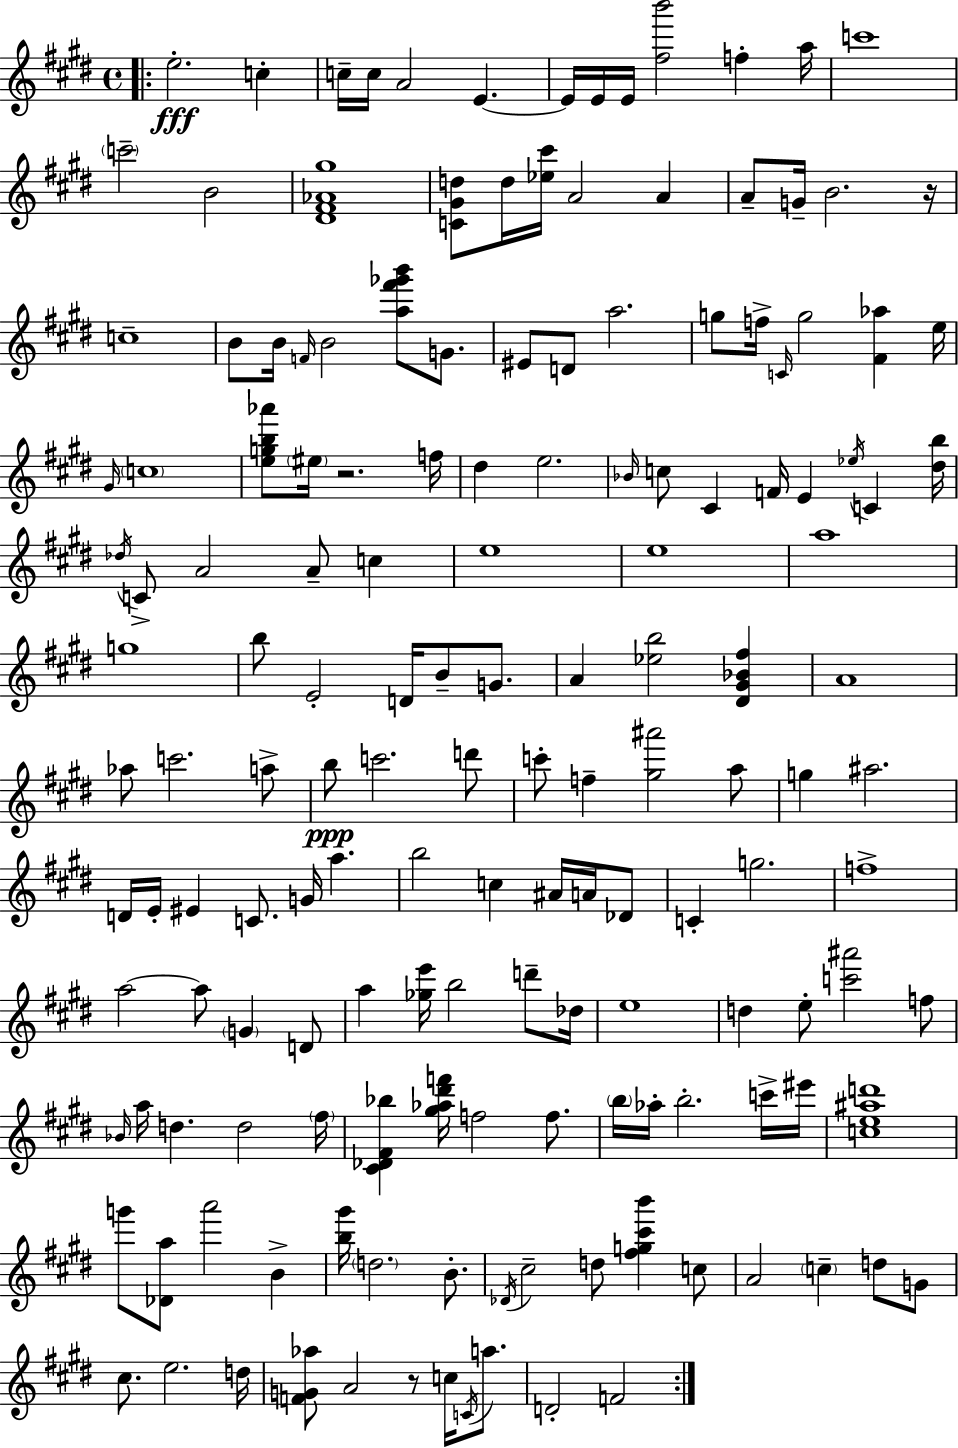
E5/h. C5/q C5/s C5/s A4/h E4/q. E4/s E4/s E4/s [F#5,B6]/h F5/q A5/s C6/w C6/h B4/h [D#4,F#4,Ab4,G#5]/w [C4,G#4,D5]/e D5/s [Eb5,C#6]/s A4/h A4/q A4/e G4/s B4/h. R/s C5/w B4/e B4/s {F4/s} B4/h [A5,F#6,Gb6,B6]/e G4/e. E#4/e D4/e A5/h. G5/e F5/s {C4/s} G5/h [F#4,Ab5]/q E5/s {G#4/s} C5/w [E5,G5,B5,Ab6]/e E#5/s R/h. F5/s D#5/q E5/h. {Bb4/s} C5/e C#4/q F4/s E4/q {Eb5/s} C4/q [D#5,B5]/s {Db5/s} C4/e A4/h A4/e C5/q E5/w E5/w A5/w G5/w B5/e E4/h D4/s B4/e G4/e. A4/q [Eb5,B5]/h [D#4,G#4,Bb4,F#5]/q A4/w Ab5/e C6/h. A5/e B5/e C6/h. D6/e C6/e F5/q [G#5,A#6]/h A5/e G5/q A#5/h. D4/s E4/s E#4/q C4/e. G4/s A5/q. B5/h C5/q A#4/s A4/s Db4/e C4/q G5/h. F5/w A5/h A5/e G4/q D4/e A5/q [Gb5,E6]/s B5/h D6/e Db5/s E5/w D5/q E5/e [C6,A#6]/h F5/e {Bb4/s} A5/s D5/q. D5/h F#5/s [C#4,Db4,F#4,Bb5]/q [G#5,Ab5,D#6,F6]/s F5/h F5/e. B5/s Ab5/s B5/h. C6/s E#6/s [C5,E5,A#5,D6]/w G6/e [Db4,A5]/e A6/h B4/q [B5,G#6]/s D5/h. B4/e. {Db4/s} C#5/h D5/e [F#5,G5,C#6,B6]/q C5/e A4/h C5/q D5/e G4/e C#5/e. E5/h. D5/s [F4,G4,Ab5]/e A4/h R/e C5/s {C4/s} A5/e. D4/h F4/h